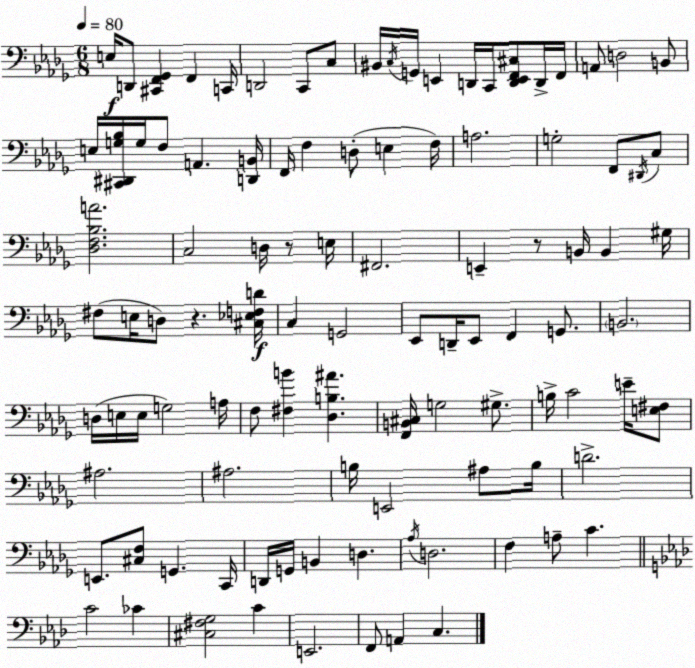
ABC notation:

X:1
T:
M:6/8
L:1/8
Q:1/4=80
K:Bbm clef=bass
!f!=E,/2 =D,, [^C,,F,,G,,]2 F,,2 =C,,/2 | =D,,4 C,, C, | ^B,,/2 {/C,/2} =G,,/2 =E,,2 =D,,/2 C,,/2 [=D,,=E,,F,,^C,] !accent!=D,,/2 F,,/2 | =A,, =D,4 =B,, |
=E,/2 [^C,,^D,,=G,B,]/2 =G,/2 F, =A,,3 [=D,,=B,,]/2 | F,,/2 F,2 (.=D, =E,2 F,/2) | =A,6 | .=G,4 F,, {/^D,,/2} C, |
[D,F,B,=A]6 | C,4 =D,/2 z =E,/2 | ^F,,6 | !tenuto!=E,,2 z =B,,/2 =B,,2 ^G,/2 |
(^F, =E,/2 =D,) z3 !f![^C,_E,=F,=D]/2 | C,2 =G,,4 | E,, !tenuto!=D,,/2 E,, F,,2 =G,,3/2 | =B,,6 |
(=D,/2 =E,/2 =E,/2 =G,4) =A,/2 | F, [^F,=B]2 [D,=B,^A]3 | [F,,=B,,^C,]/2 =G,4 !accent!^G,3/2 | !accent!=B,/2 C4 !tenuto!=E/2 [=E,^F,] |
^A,6 | ^A,6 | =B,/2 =E,,4 ^A, =B,/2 | !accent!=D6 |
=E,,3/2 [^C,F,] =G,,3 =C,,/2 | =D,,/2 =G,,/2 =B,,2 =D,3 | {/A,/2} =D,6 | F,2 !tenuto!=A, C3 ||
K:Ab clef=bass
C4 _C2 | [^C,^F,G,]4 =C2 | =E,,6 | F,, =A,,2 C,3 |]